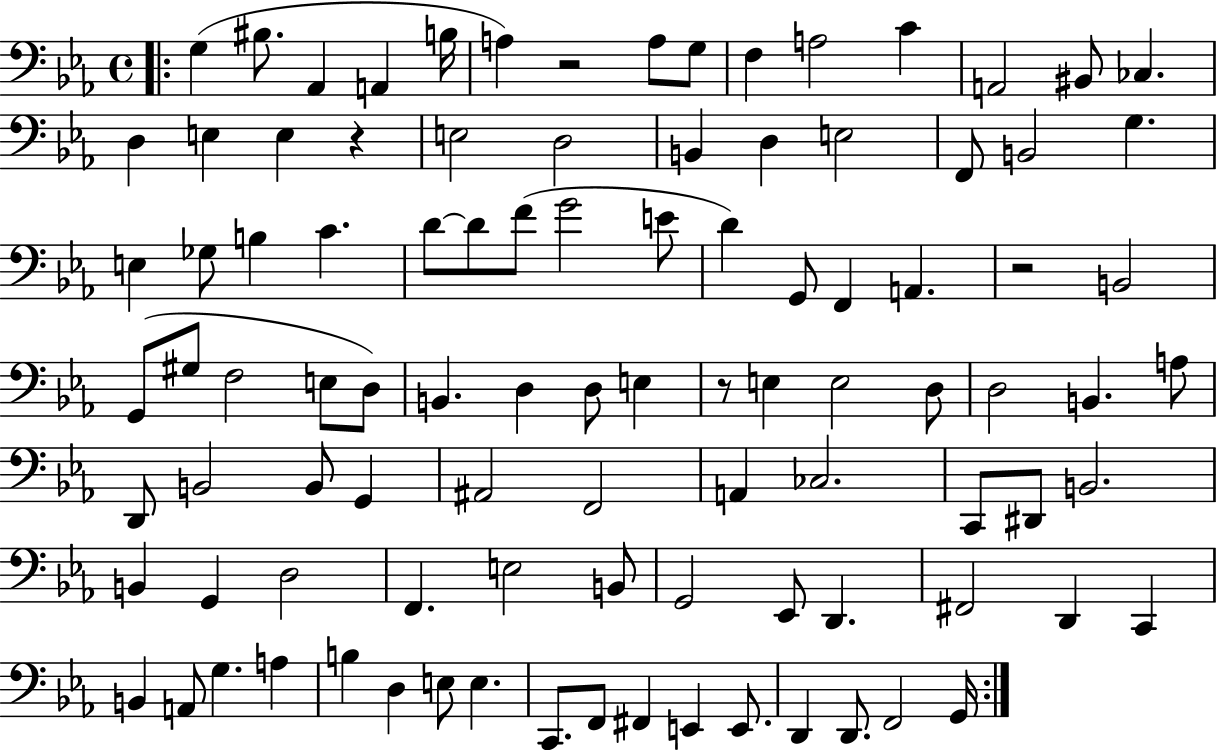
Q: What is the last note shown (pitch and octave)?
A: G2